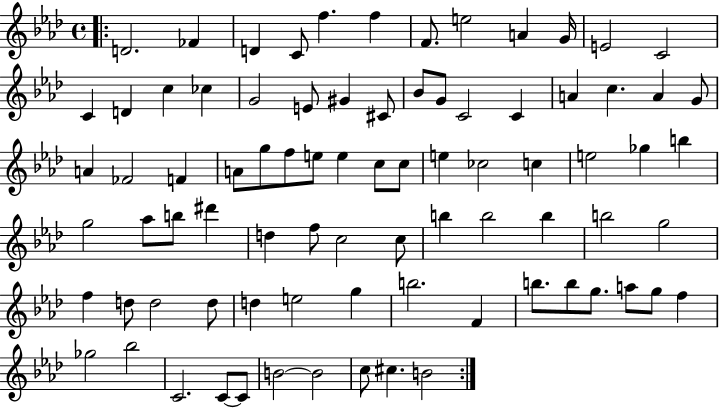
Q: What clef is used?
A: treble